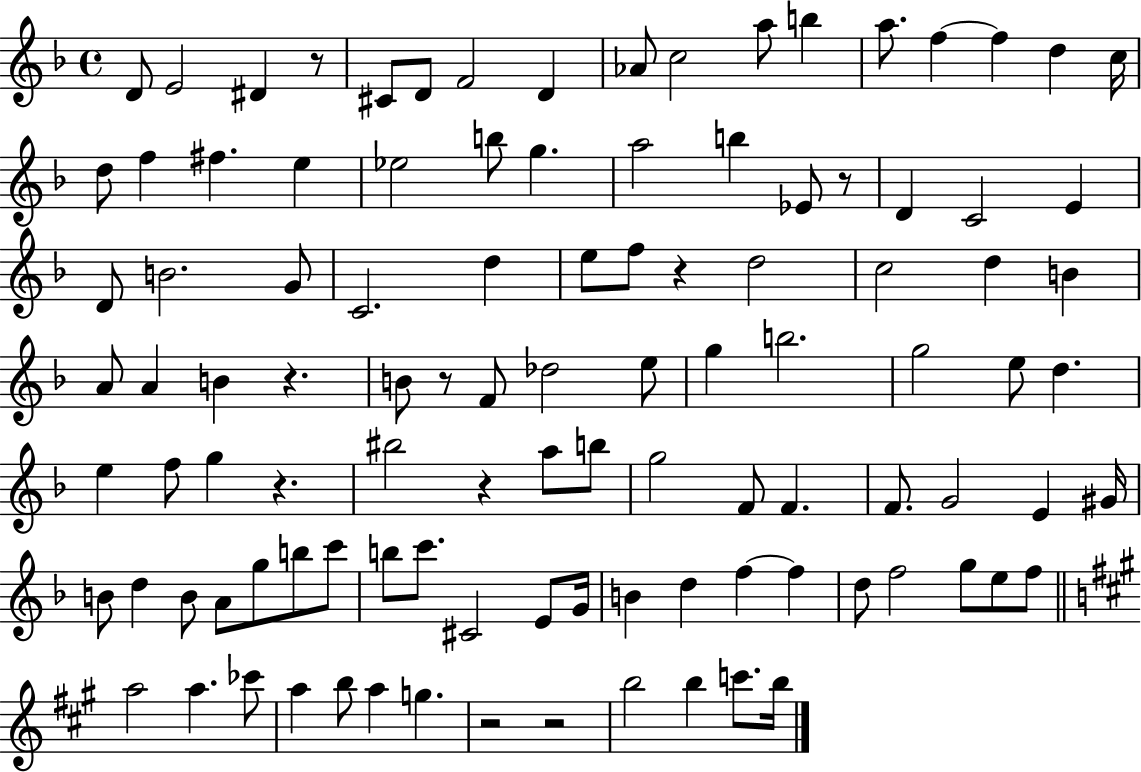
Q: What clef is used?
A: treble